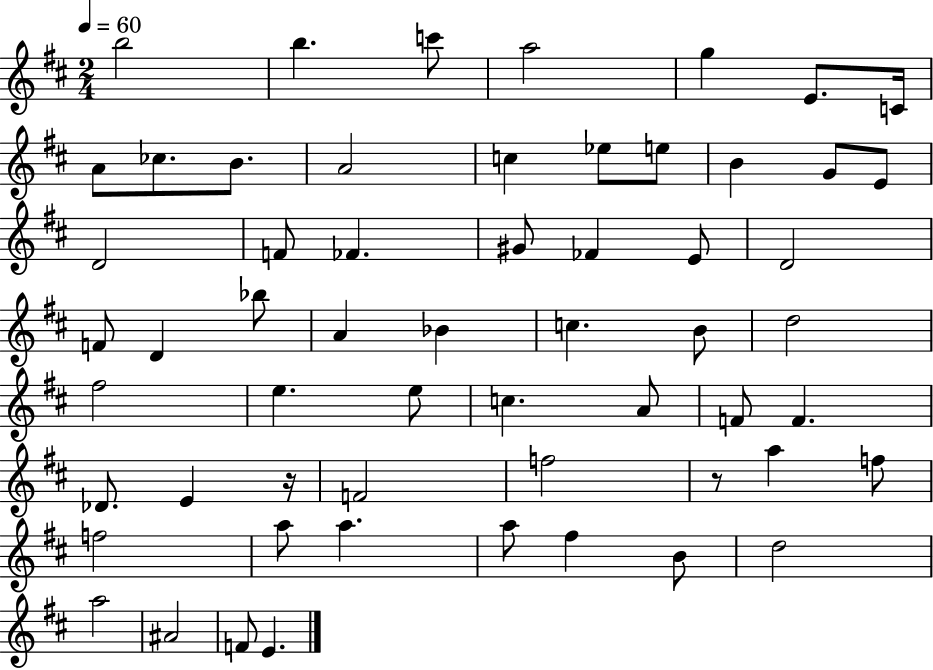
{
  \clef treble
  \numericTimeSignature
  \time 2/4
  \key d \major
  \tempo 4 = 60
  b''2 | b''4. c'''8 | a''2 | g''4 e'8. c'16 | \break a'8 ces''8. b'8. | a'2 | c''4 ees''8 e''8 | b'4 g'8 e'8 | \break d'2 | f'8 fes'4. | gis'8 fes'4 e'8 | d'2 | \break f'8 d'4 bes''8 | a'4 bes'4 | c''4. b'8 | d''2 | \break fis''2 | e''4. e''8 | c''4. a'8 | f'8 f'4. | \break des'8. e'4 r16 | f'2 | f''2 | r8 a''4 f''8 | \break f''2 | a''8 a''4. | a''8 fis''4 b'8 | d''2 | \break a''2 | ais'2 | f'8 e'4. | \bar "|."
}